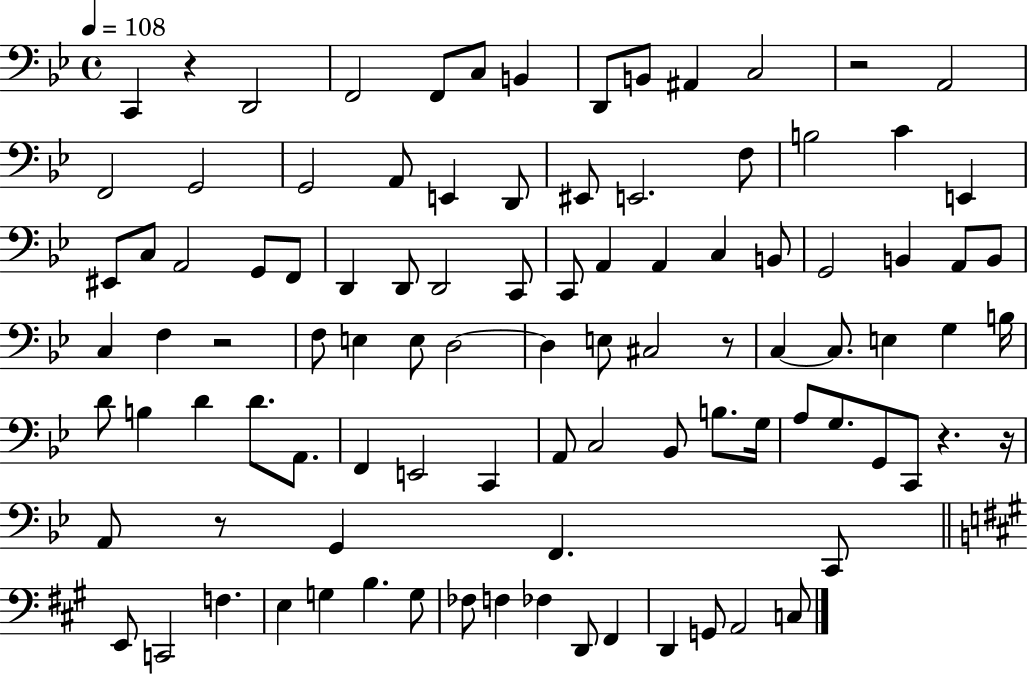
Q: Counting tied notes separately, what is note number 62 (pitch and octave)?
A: E2